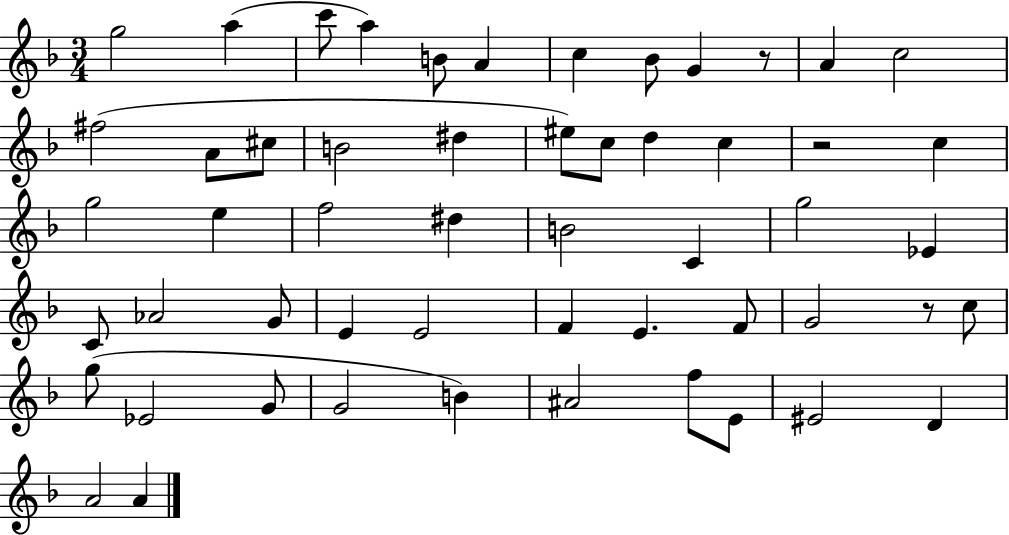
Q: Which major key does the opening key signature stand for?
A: F major